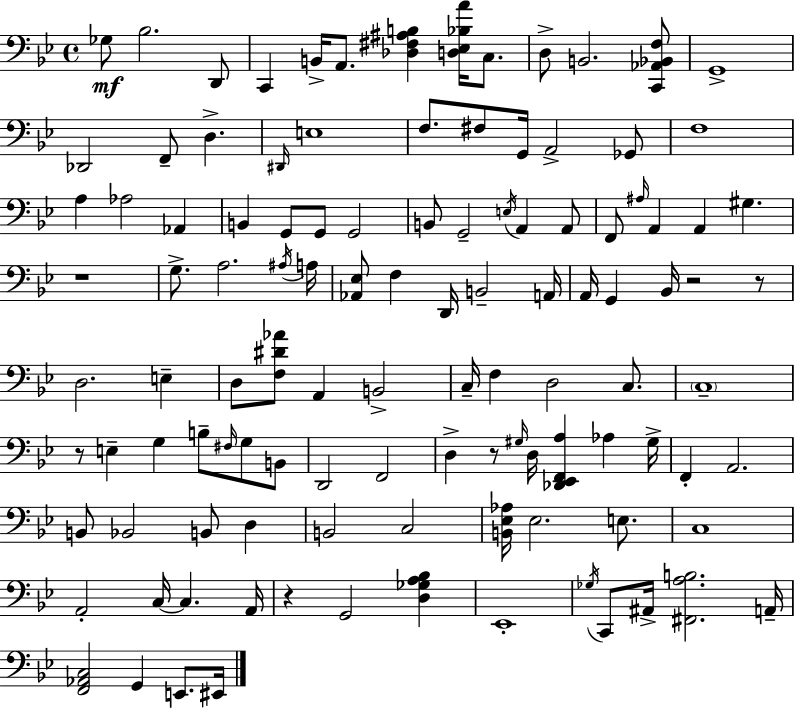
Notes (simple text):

Gb3/e Bb3/h. D2/e C2/q B2/s A2/e. [Db3,F#3,A#3,B3]/q [D3,Eb3,Bb3,A4]/s C3/e. D3/e B2/h. [C2,Ab2,Bb2,F3]/e G2/w Db2/h F2/e D3/q. {D#2/s} E3/w F3/e. F#3/e G2/s A2/h Gb2/e F3/w A3/q Ab3/h Ab2/q B2/q G2/e G2/e G2/h B2/e G2/h {E3/s} A2/q A2/e F2/e {A#3/s} A2/q A2/q G#3/q. R/w G3/e. A3/h. {A#3/s} A3/s [Ab2,Eb3]/e F3/q D2/s B2/h A2/s A2/s G2/q Bb2/s R/h R/e D3/h. E3/q D3/e [F3,D#4,Ab4]/e A2/q B2/h C3/s F3/q D3/h C3/e. C3/w R/e E3/q G3/q B3/e {F#3/s} G3/e B2/e D2/h F2/h D3/q R/e {G#3/s} D3/s [Db2,Eb2,F2,A3]/q Ab3/q G#3/s F2/q A2/h. B2/e Bb2/h B2/e D3/q B2/h C3/h [B2,Eb3,Ab3]/s Eb3/h. E3/e. C3/w A2/h C3/s C3/q. A2/s R/q G2/h [D3,Gb3,A3,Bb3]/q Eb2/w {Gb3/s} C2/e A#2/s [F#2,A3,B3]/h. A2/s [F2,Ab2,C3]/h G2/q E2/e. E#2/s